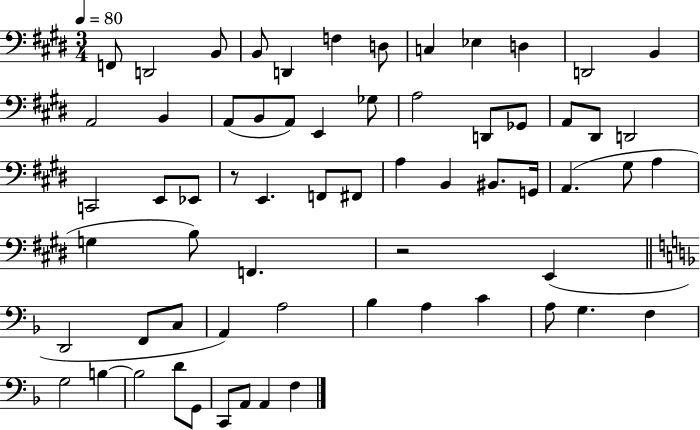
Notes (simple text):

F2/e D2/h B2/e B2/e D2/q F3/q D3/e C3/q Eb3/q D3/q D2/h B2/q A2/h B2/q A2/e B2/e A2/e E2/q Gb3/e A3/h D2/e Gb2/e A2/e D#2/e D2/h C2/h E2/e Eb2/e R/e E2/q. F2/e F#2/e A3/q B2/q B#2/e. G2/s A2/q. G#3/e A3/q G3/q B3/e F2/q. R/h E2/q D2/h F2/e C3/e A2/q A3/h Bb3/q A3/q C4/q A3/e G3/q. F3/q G3/h B3/q B3/h D4/e G2/e C2/e A2/e A2/q F3/q